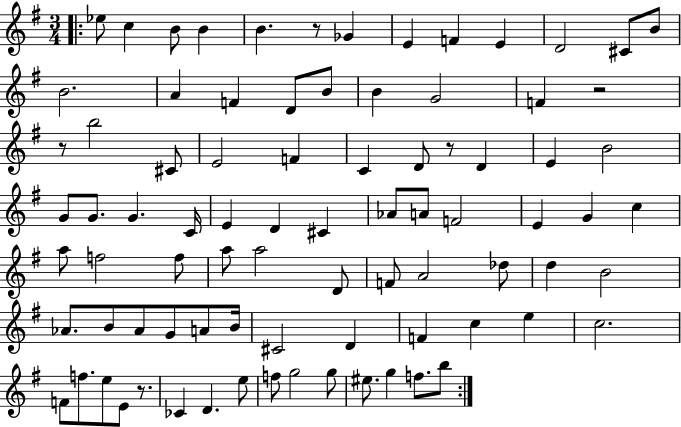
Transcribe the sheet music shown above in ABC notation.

X:1
T:
M:3/4
L:1/8
K:G
|: _e c2 B B2 | B3 z _G2 | E2 =F2 E2 | D4 ^C B |
B6 | A2 =F2 D B | B2 G4 | =F2 z4 |
z b4 ^C | E4 =F2 | C2 D z D2 | E2 B4 |
G G3/2 G3 C/2 | E2 D2 ^C2 | _A =A =F4 | E2 G2 c2 |
a =f4 =f | a a4 D | =F A4 _d | d2 B4 |
_A3/2 B _A G =A B/2 | ^C4 D2 | =F2 c2 e2 | c6 |
=F =f3/2 e E z3/2 | _C2 D3 e | =f g4 g | ^e3/2 g2 =f3/2 b :|